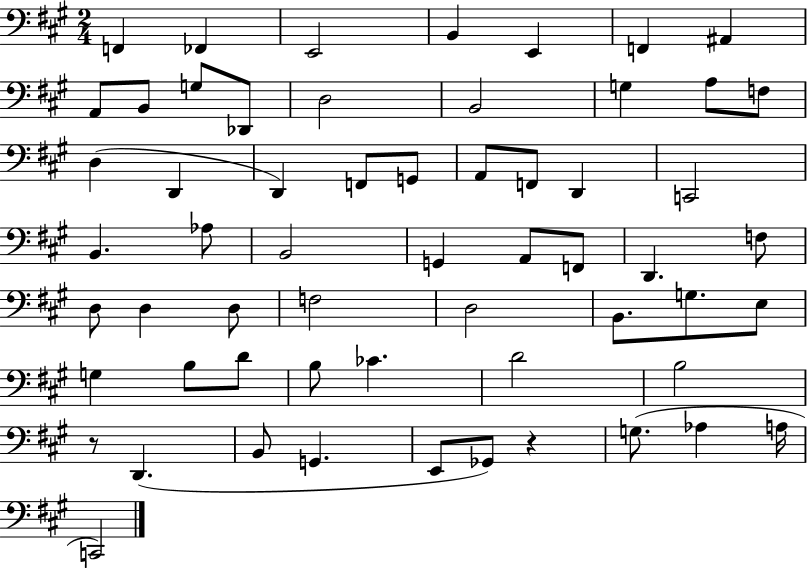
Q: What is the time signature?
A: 2/4